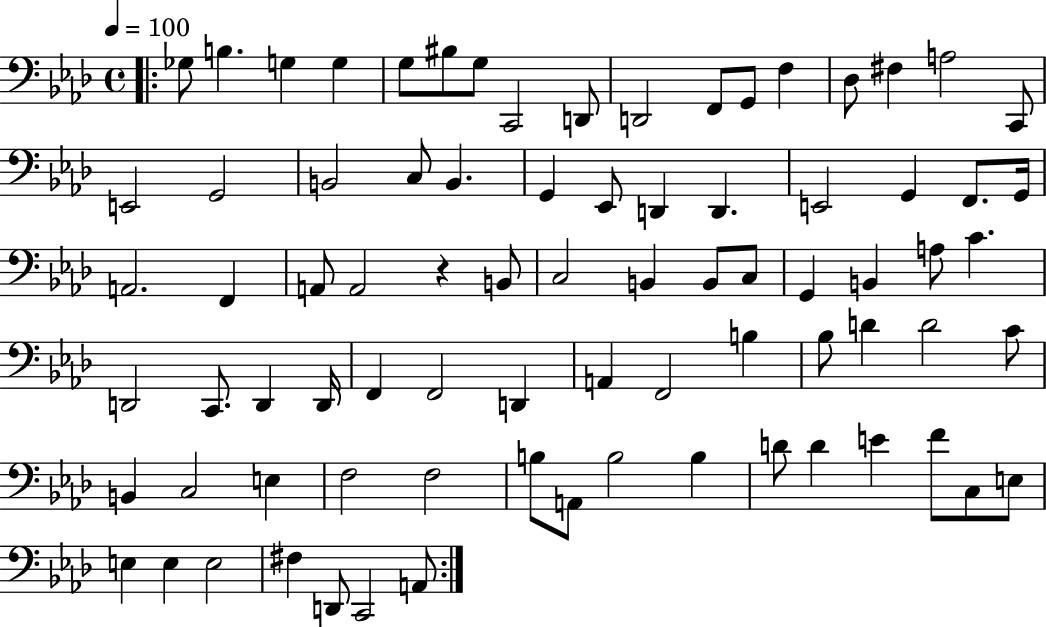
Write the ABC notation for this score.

X:1
T:
M:C
L:1/8
Q:1/4=100
K:Ab clef=bass
|: _G, =B,3 =G,2 =G,2 | G, ^B, G, C,,4 =D,, | =D,,4 F,, G,, F,2 | D, ^F,2 =A,4 C,, |
=E,,4 G,,4 | =B,,4 C, =B,,3 | G,,2 E,, =D,,2 =D,,3 | =E,,4 G,,2 F,,3/2 G,,/2 |
=A,,6 F,,2 | =A,, =A,,4 z2 =B,, | C,4 =B,,2 =B,, C, | G,,2 =B,,2 =A, C3 |
=D,,4 C,,3/2 =D,,2 =D,,/2 | F,,2 F,,4 =D,,2 | =A,,2 F,,4 =B,2 | B, =D2 =D4 C |
=B,,2 C,4 =E,2 | F,4 F,4 | =B, =A,, =B,4 =B,2 | =D =D2 =E2 F C, =E, |
=E,2 =E,2 =E,4 | ^F,2 =D,, C,,4 =A,, :|